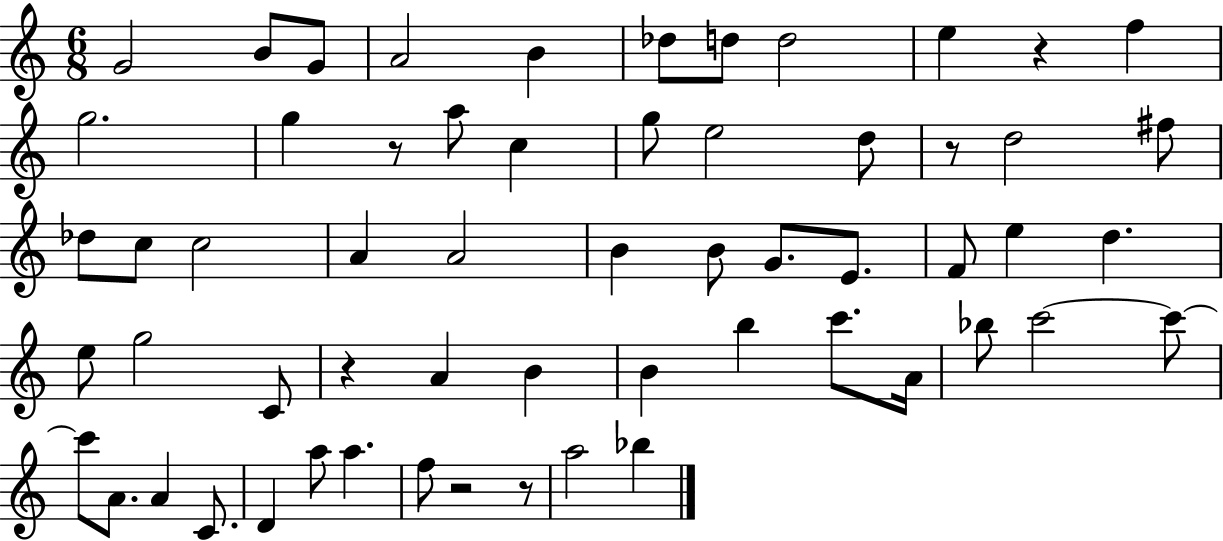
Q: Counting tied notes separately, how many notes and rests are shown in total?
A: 59